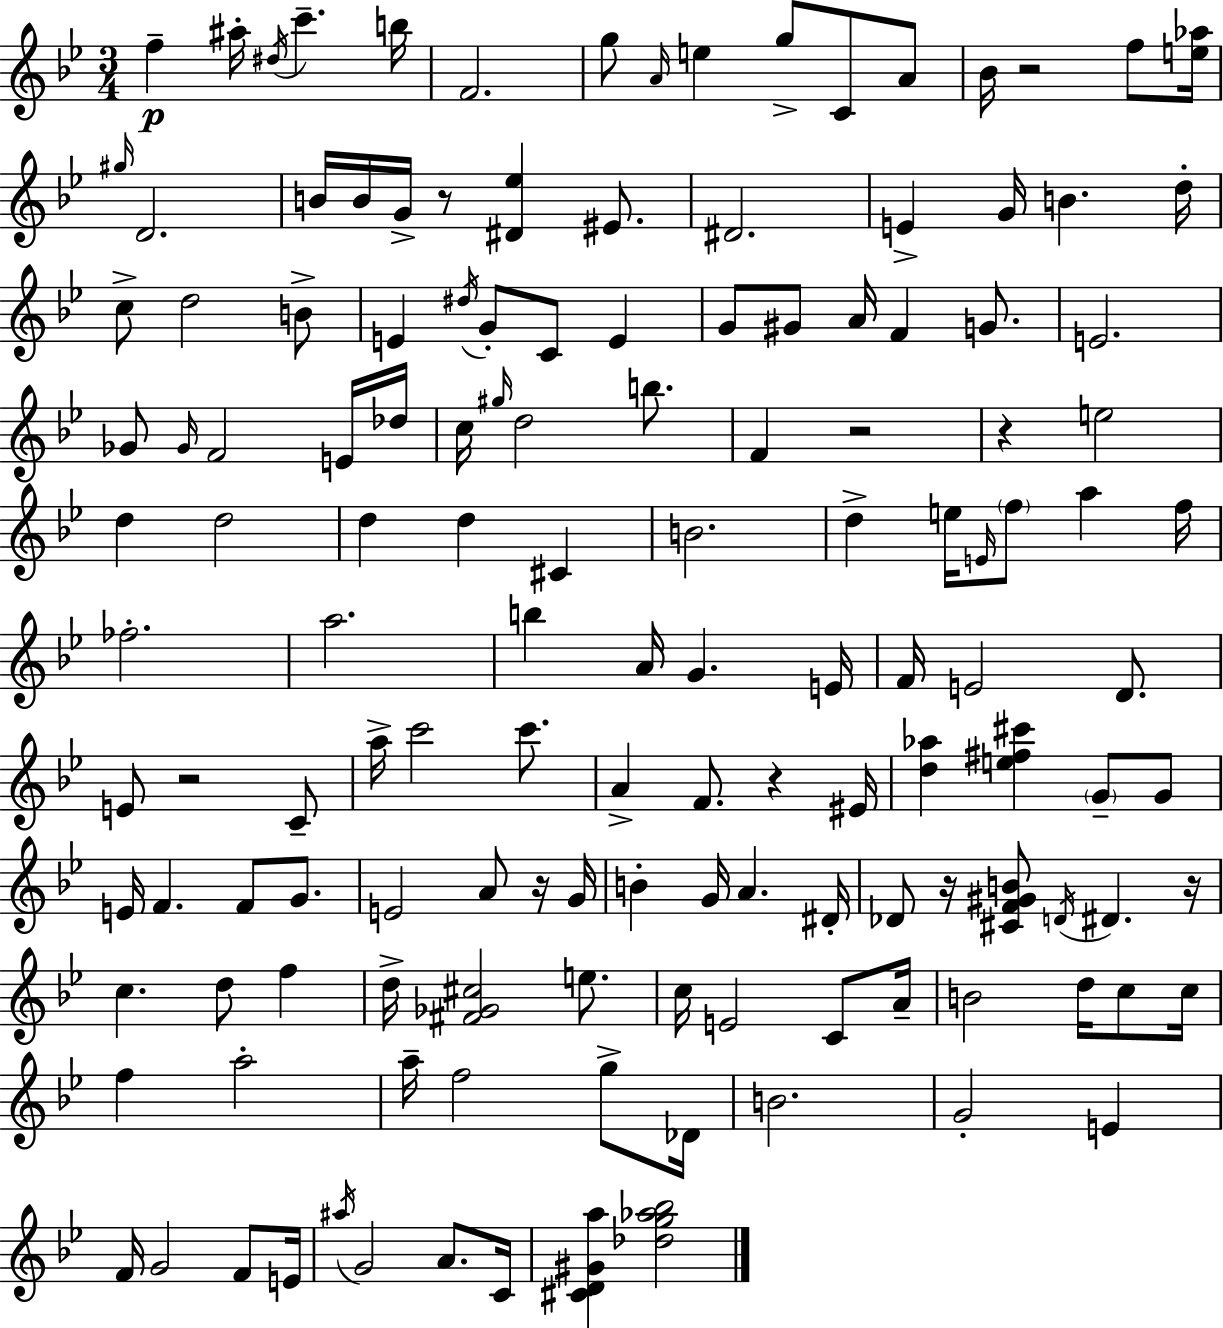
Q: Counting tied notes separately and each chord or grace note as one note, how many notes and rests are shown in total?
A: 142